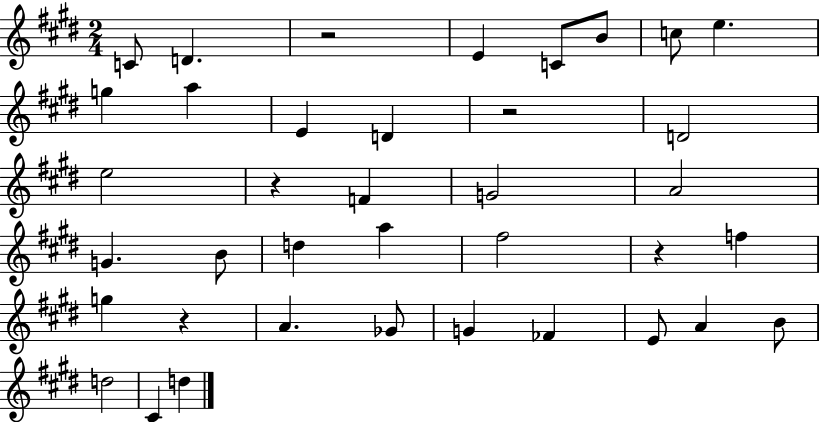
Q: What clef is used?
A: treble